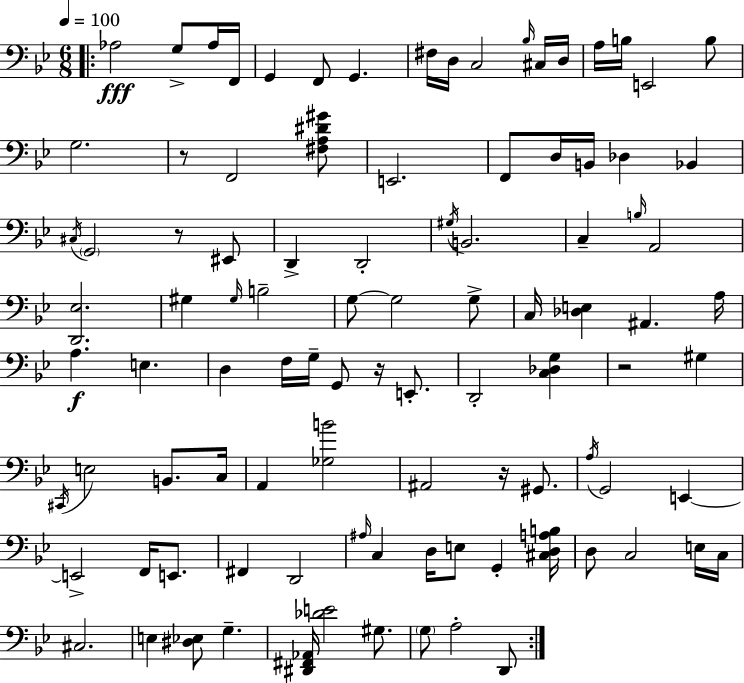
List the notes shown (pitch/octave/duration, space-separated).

Ab3/h G3/e Ab3/s F2/s G2/q F2/e G2/q. F#3/s D3/s C3/h {Bb3/s} C#3/s D3/s A3/s B3/s E2/h B3/e G3/h. R/e F2/h [F#3,A3,D#4,G#4]/e E2/h. F2/e D3/s B2/s Db3/q Bb2/q {C#3/s} G2/h R/e E#2/e D2/q D2/h {G#3/s} B2/h. C3/q {B3/s} A2/h [D2,Eb3]/h. G#3/q {G#3/s} B3/h G3/e G3/h G3/e C3/s [Db3,E3]/q A#2/q. A3/s A3/q. E3/q. D3/q F3/s G3/s G2/e R/s E2/e. D2/h [C3,Db3,G3]/q R/h G#3/q {C#2/s} E3/h B2/e. C3/s A2/q [Gb3,B4]/h A#2/h R/s G#2/e. {A3/s} G2/h E2/q E2/h F2/s E2/e. F#2/q D2/h {A#3/s} C3/q D3/s E3/e G2/q [C#3,D3,A3,B3]/s D3/e C3/h E3/s C3/s C#3/h. E3/q [D#3,Eb3]/e G3/q. [D#2,F#2,Ab2]/s [Db4,E4]/h G#3/e. G3/e A3/h D2/e